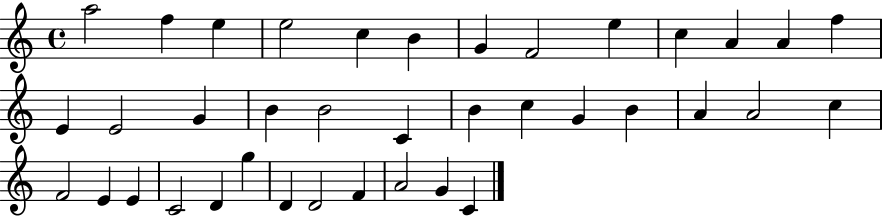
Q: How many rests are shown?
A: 0